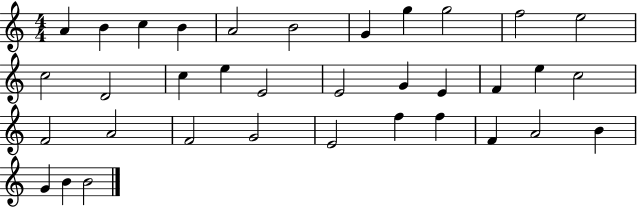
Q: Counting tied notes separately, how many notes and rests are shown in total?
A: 35